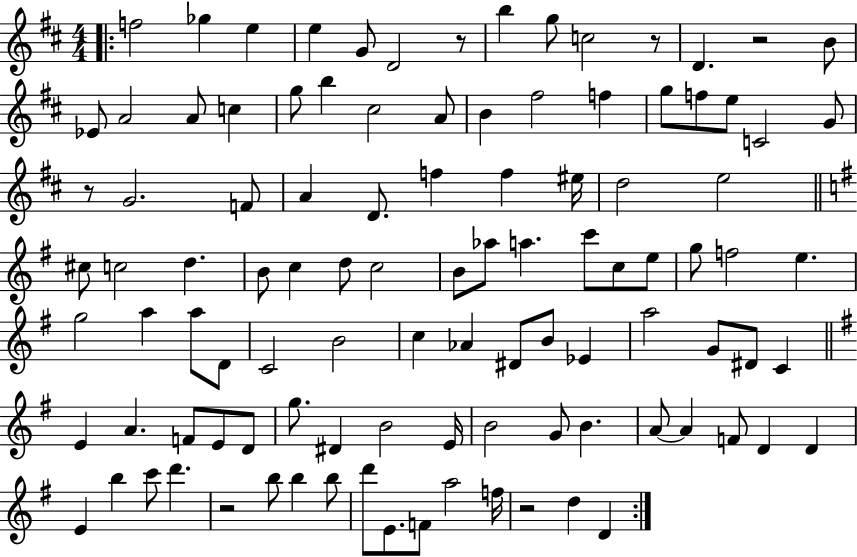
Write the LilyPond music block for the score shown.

{
  \clef treble
  \numericTimeSignature
  \time 4/4
  \key d \major
  \repeat volta 2 { \bar ".|:" f''2 ges''4 e''4 | e''4 g'8 d'2 r8 | b''4 g''8 c''2 r8 | d'4. r2 b'8 | \break ees'8 a'2 a'8 c''4 | g''8 b''4 cis''2 a'8 | b'4 fis''2 f''4 | g''8 f''8 e''8 c'2 g'8 | \break r8 g'2. f'8 | a'4 d'8. f''4 f''4 eis''16 | d''2 e''2 | \bar "||" \break \key e \minor cis''8 c''2 d''4. | b'8 c''4 d''8 c''2 | b'8 aes''8 a''4. c'''8 c''8 e''8 | g''8 f''2 e''4. | \break g''2 a''4 a''8 d'8 | c'2 b'2 | c''4 aes'4 dis'8 b'8 ees'4 | a''2 g'8 dis'8 c'4 | \break \bar "||" \break \key g \major e'4 a'4. f'8 e'8 d'8 | g''8. dis'4 b'2 e'16 | b'2 g'8 b'4. | a'8~ a'4 f'8 d'4 d'4 | \break e'4 b''4 c'''8 d'''4. | r2 b''8 b''4 b''8 | d'''8 e'8. f'8 a''2 f''16 | r2 d''4 d'4 | \break }
}